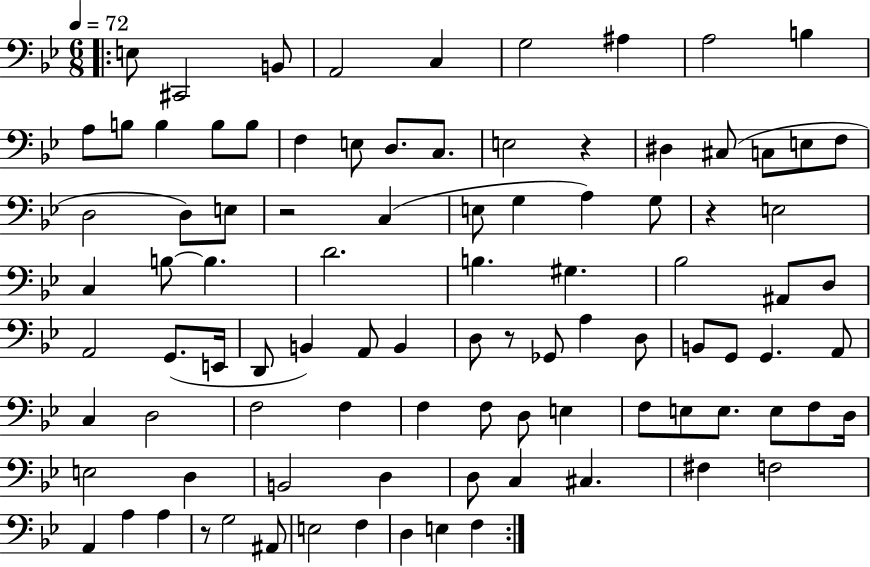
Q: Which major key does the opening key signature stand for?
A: Bb major